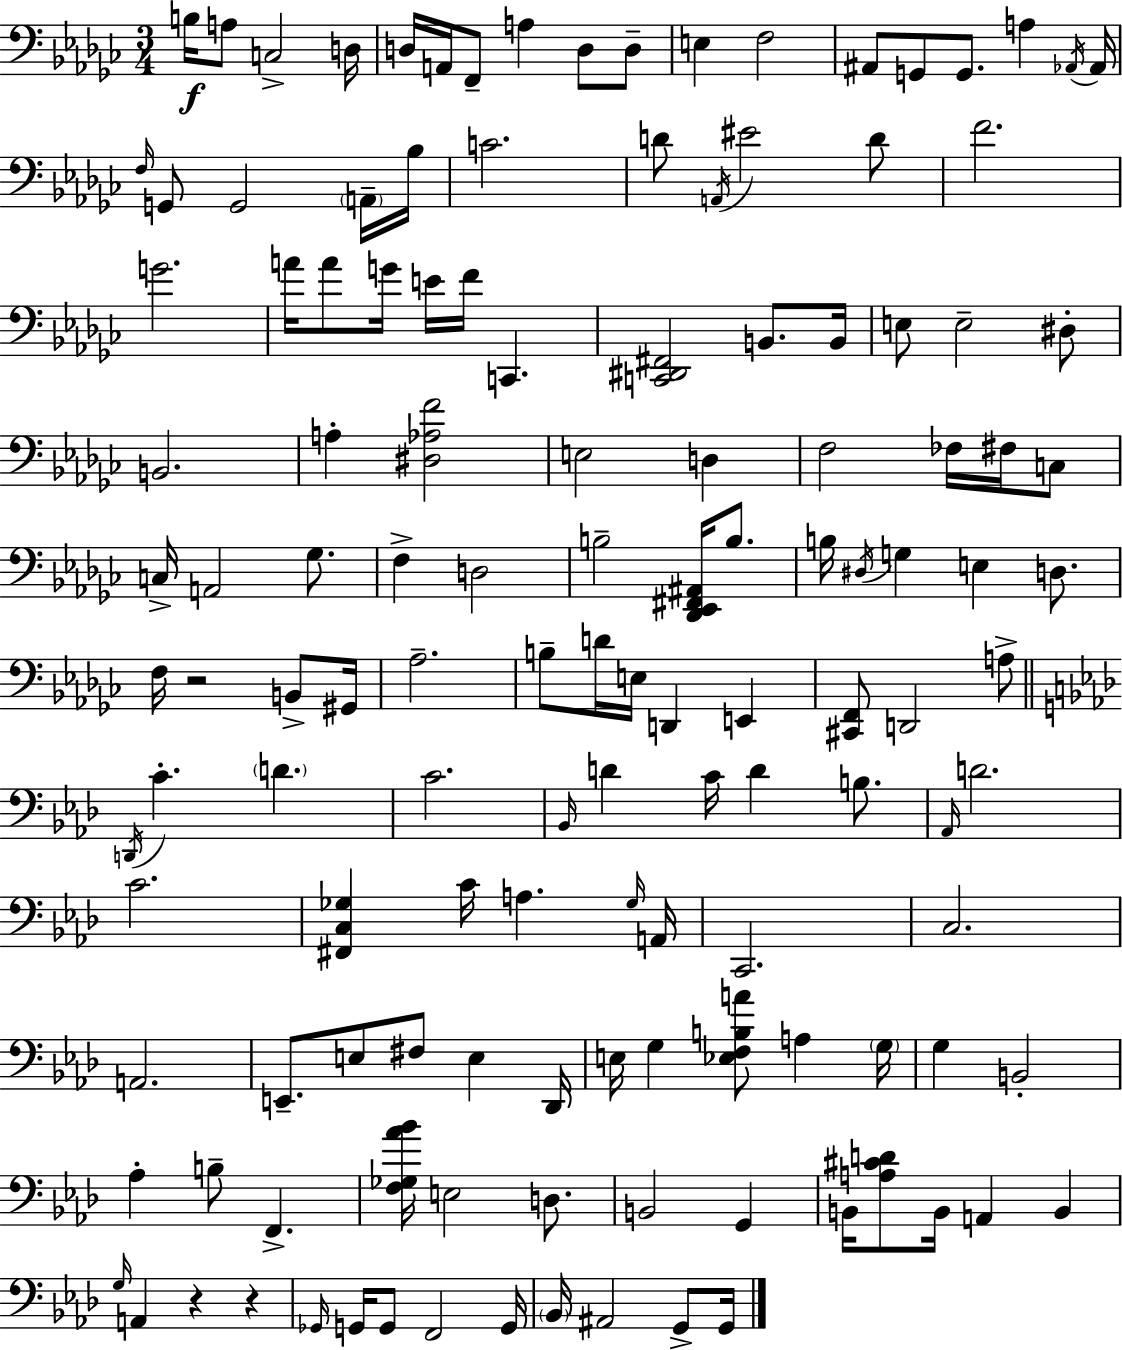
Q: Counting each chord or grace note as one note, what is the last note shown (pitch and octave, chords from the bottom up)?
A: G2